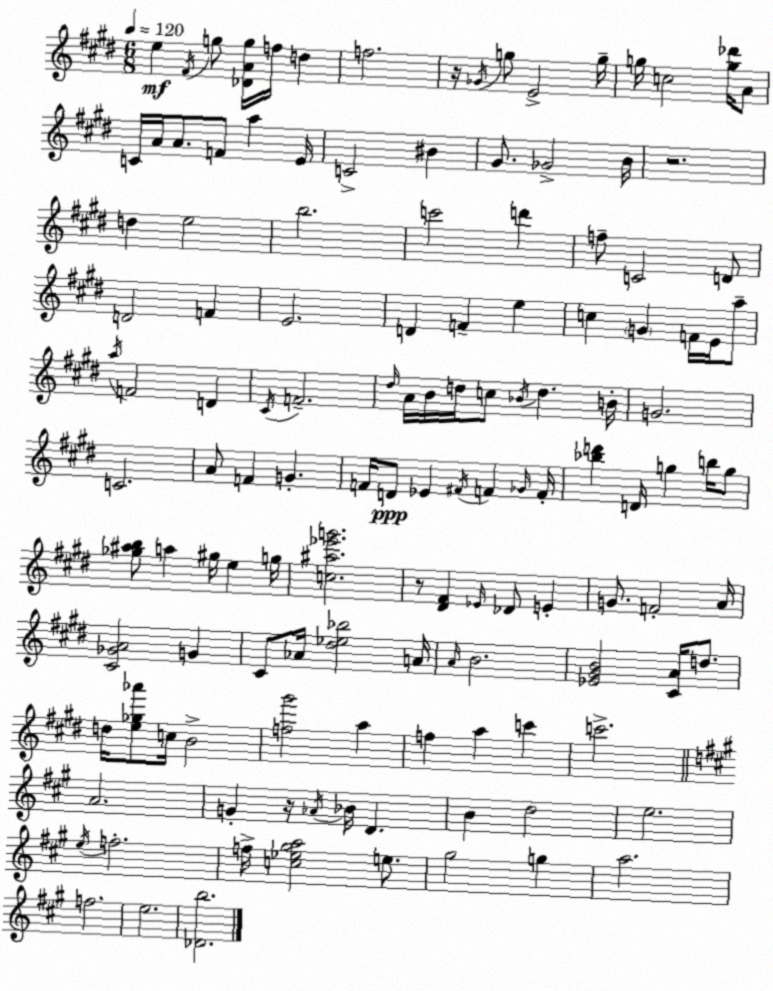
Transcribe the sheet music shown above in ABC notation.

X:1
T:
M:6/8
L:1/8
Q:1/4=120
K:E
!mf!e2 {/F/2} =g [_DA=g]/2 =f/2 =d2 | =f6 | z/2 {/_G/2} =g !accent!E4 !tenuto!=g/2 | =g/2 =c4 [=g_d']/2 A |
=C/2 A/2 A3/2 =F a2 E/2 | !accent!=C4 ^B2 | G3/2 !accent!_G4 B/2 | z6 |
=d2 e4 | b6 | =c'4 =d'2 | !tenuto!=f =C4 =D |
=D4 =F2 | E6 | =D2 !tenuto!=F2 e2 | =c2 =G2 =F/2 E/2 !tenuto!a |
{/a/2} =F4 =D2 | {/C/2} !tenuto!=F6 | {d/2} A/2 B/2 =d/2 =c {/_B/2} =d3 .=B/2 | =G6 |
=C6 | A =F2 .=G3 | =F/2 !ppp!=D _E2 {/^F/2} =F2 {_G/2} .=F/2 | [_b=d']2 =D/2 =g2 =b/2 =g |
[_g^ab] =a2 ^g/2 e2 =g/2 | [=c^a_e'=g']6 | z [DF]2 {_E/2} _D .=E2 | =G3/2 .=F4 A/2 |
[C_GA]4 =G2 | C _A/2 [d_e_b]4 =A/2 | {A/2} B6 | [_EGB]4 [CA]/2 =d3/2 |
=d/2 [e_g_a'] =c/2 !accent!B4 | [=fg']4 a2 | =f2 a2 =c'2 | !accent!=c'6 ||
K:A
A6 | .=G2 z/2 {/_A/2} _B/2 D3 | B2 d4 | e6 |
{/e/2} .=f6 | !accent!=f/2 [=c_ega]4 =e3/2 | g4 =g2 | a6 |
=f6 | e6 | [_Db]6 |]